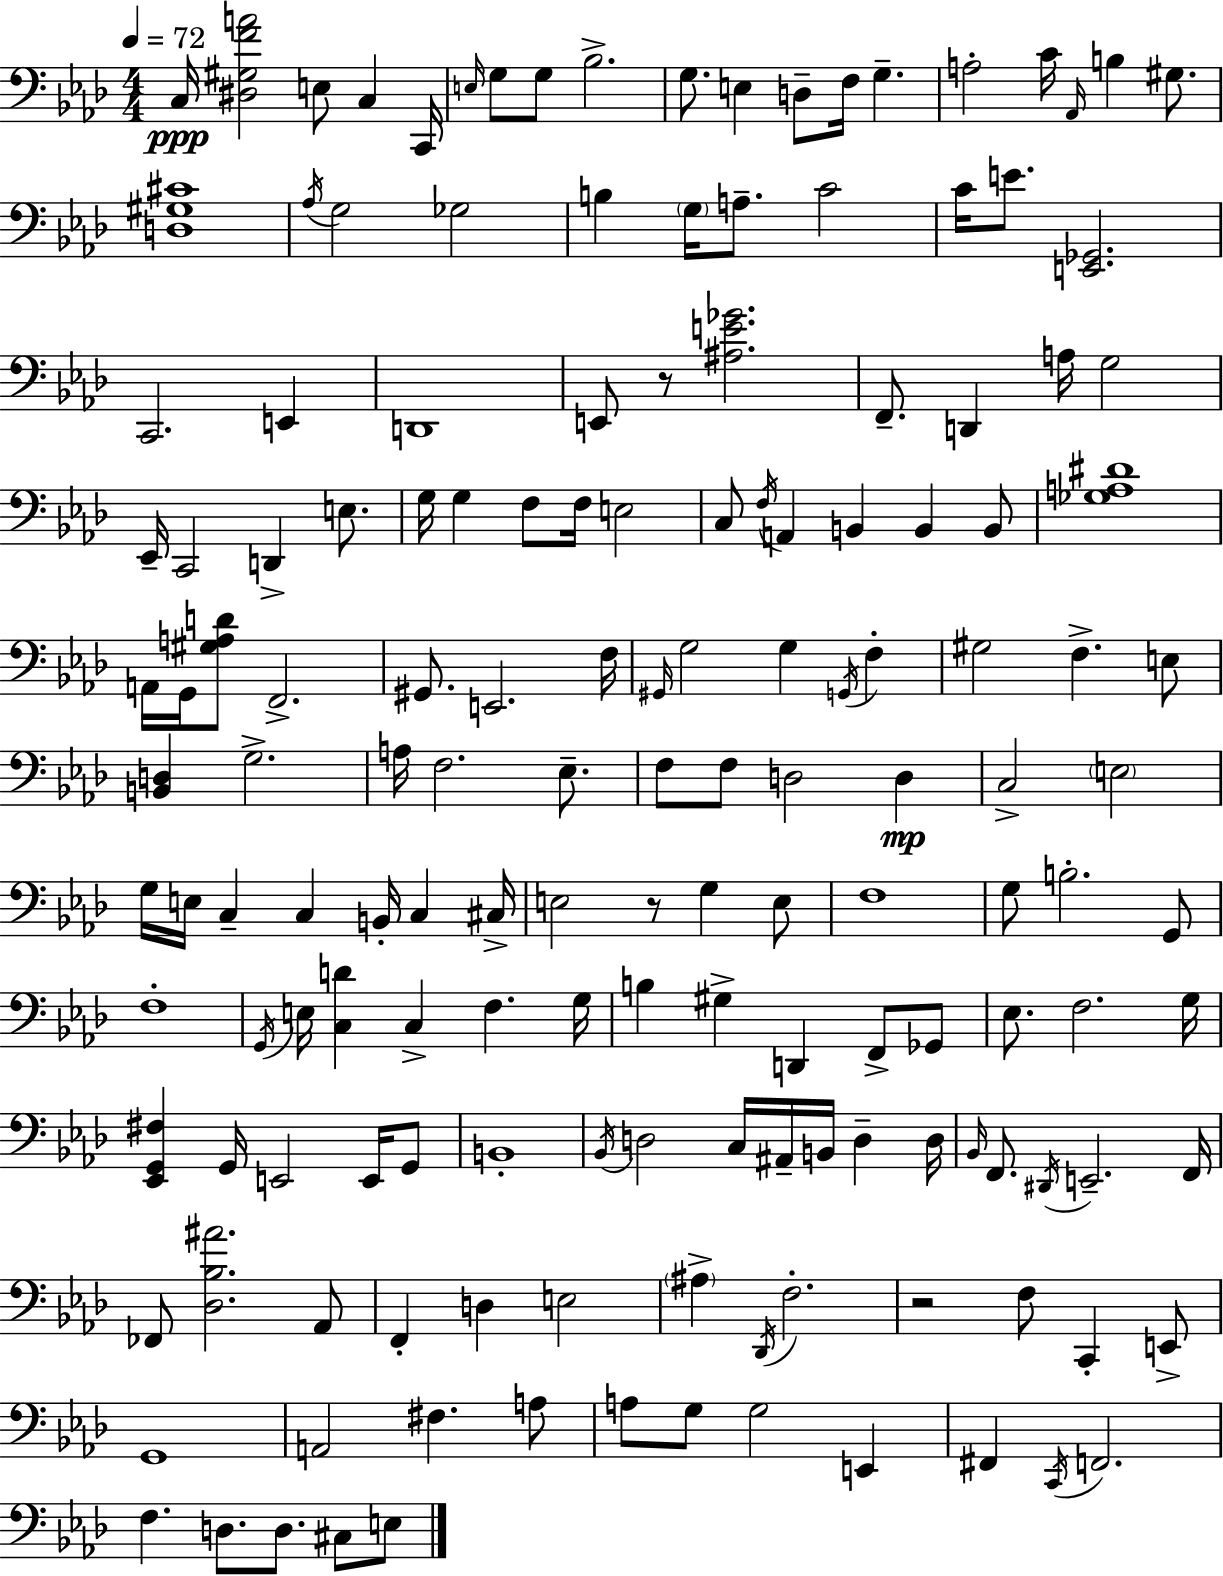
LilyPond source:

{
  \clef bass
  \numericTimeSignature
  \time 4/4
  \key aes \major
  \tempo 4 = 72
  c16\ppp <dis gis f' a'>2 e8 c4 c,16 | \grace { e16 } g8 g8 bes2.-> | g8. e4 d8-- f16 g4.-- | a2-. c'16 \grace { aes,16 } b4 gis8. | \break <d gis cis'>1 | \acciaccatura { aes16 } g2 ges2 | b4 \parenthesize g16 a8.-- c'2 | c'16 e'8. <e, ges,>2. | \break c,2. e,4 | d,1 | e,8 r8 <ais e' ges'>2. | f,8.-- d,4 a16 g2 | \break ees,16-- c,2 d,4-> e8. | g16 g4 f8 f16 e2 | c8 \acciaccatura { f16 } a,4 b,4 b,4 b,8 | <ges a dis'>1 | \break a,16 g,16 <gis a d'>8 f,2.-> | gis,8. e,2. f16 | \grace { gis,16 } g2 g4 \acciaccatura { g,16 } f4-. | gis2 f4.-> e8 | \break <b, d>4 g2.-> | a16 f2. ees8.-- | f8 f8 d2 d4\mp | c2-> \parenthesize e2 | \break g16 e16 c4-- c4 b,16-. c4 cis16-> | e2 r8 g4 e8 | f1 | g8 b2.-. g,8 | \break f1-. | \acciaccatura { g,16 } e16 <c d'>4 c4-> f4. g16 | b4 gis4-> d,4 f,8-> ges,8 | ees8. f2. g16 | \break <ees, g, fis>4 g,16 e,2 e,16 g,8 | b,1-. | \acciaccatura { bes,16 } d2 c16 ais,16-- b,16 d4-- d16 | \grace { bes,16 } f,8. \acciaccatura { dis,16 } e,2.-- f,16 | \break fes,8 <des bes ais'>2. aes,8 | f,4-. d4 e2 | \parenthesize ais4-> \acciaccatura { des,16 } f2.-. | r2 f8 c,4-. e,8-> | \break g,1 | a,2 fis4. a8 | a8 g8 g2 e,4 | fis,4 \acciaccatura { c,16 } f,2. | \break f4. d8. d8. cis8 e8 | \bar "|."
}